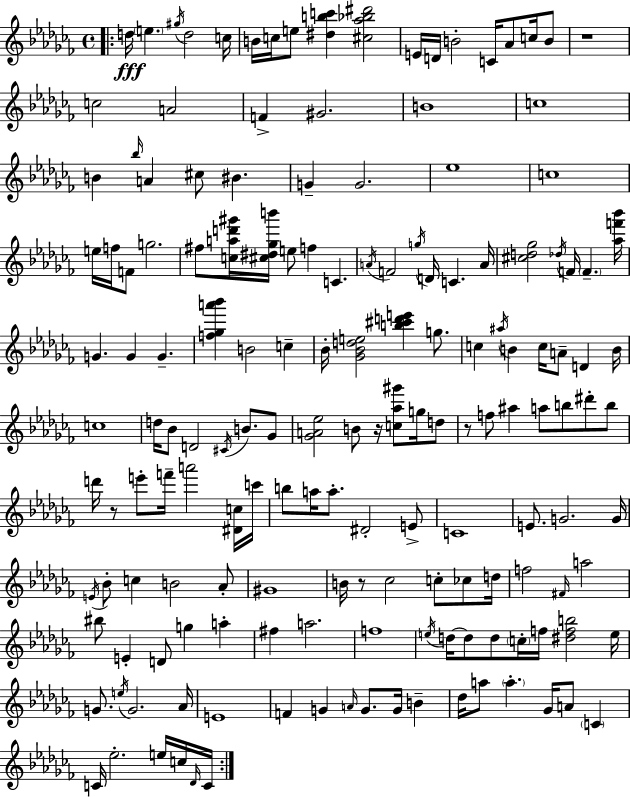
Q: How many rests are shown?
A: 5